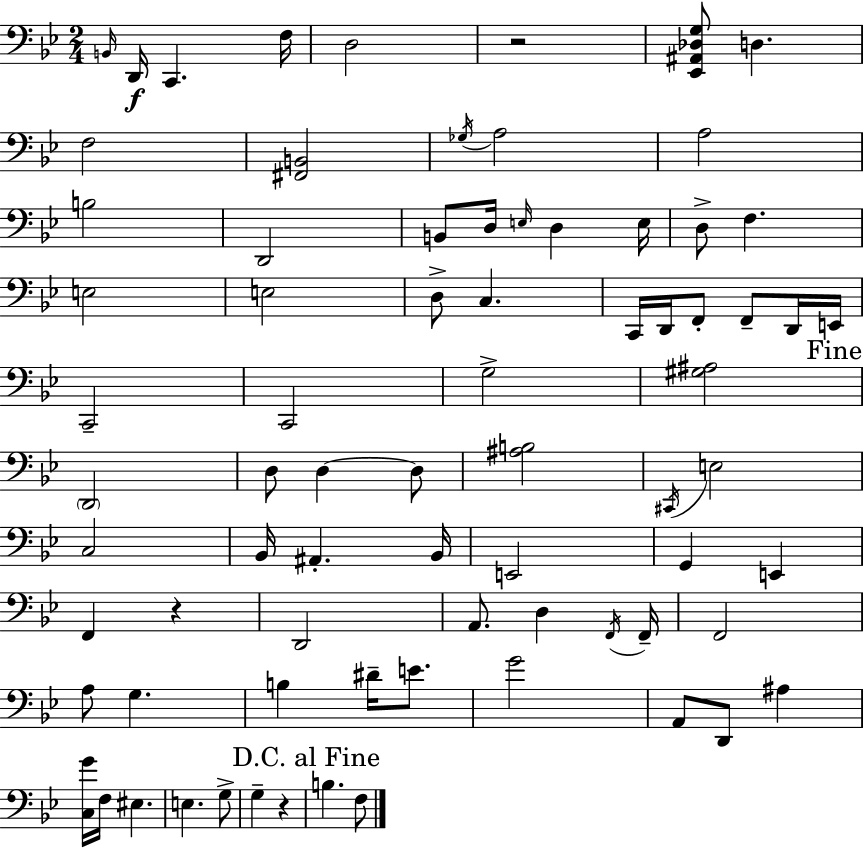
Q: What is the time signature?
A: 2/4